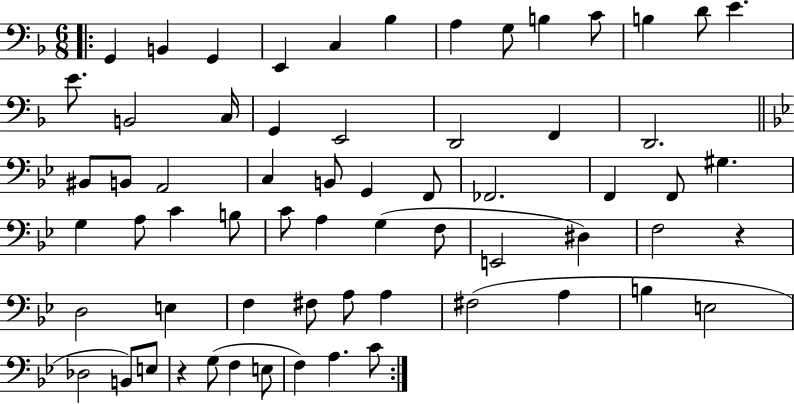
{
  \clef bass
  \numericTimeSignature
  \time 6/8
  \key f \major
  \repeat volta 2 { \bar ".|:" g,4 b,4 g,4 | e,4 c4 bes4 | a4 g8 b4 c'8 | b4 d'8 e'4. | \break e'8. b,2 c16 | g,4 e,2 | d,2 f,4 | d,2. | \break \bar "||" \break \key g \minor bis,8 b,8 a,2 | c4 b,8 g,4 f,8 | fes,2. | f,4 f,8 gis4. | \break g4 a8 c'4 b8 | c'8 a4 g4( f8 | e,2 dis4) | f2 r4 | \break d2 e4 | f4 fis8 a8 a4 | fis2( a4 | b4 e2 | \break des2 b,8) e8 | r4 g8( f4 e8 | f4) a4. c'8 | }
}